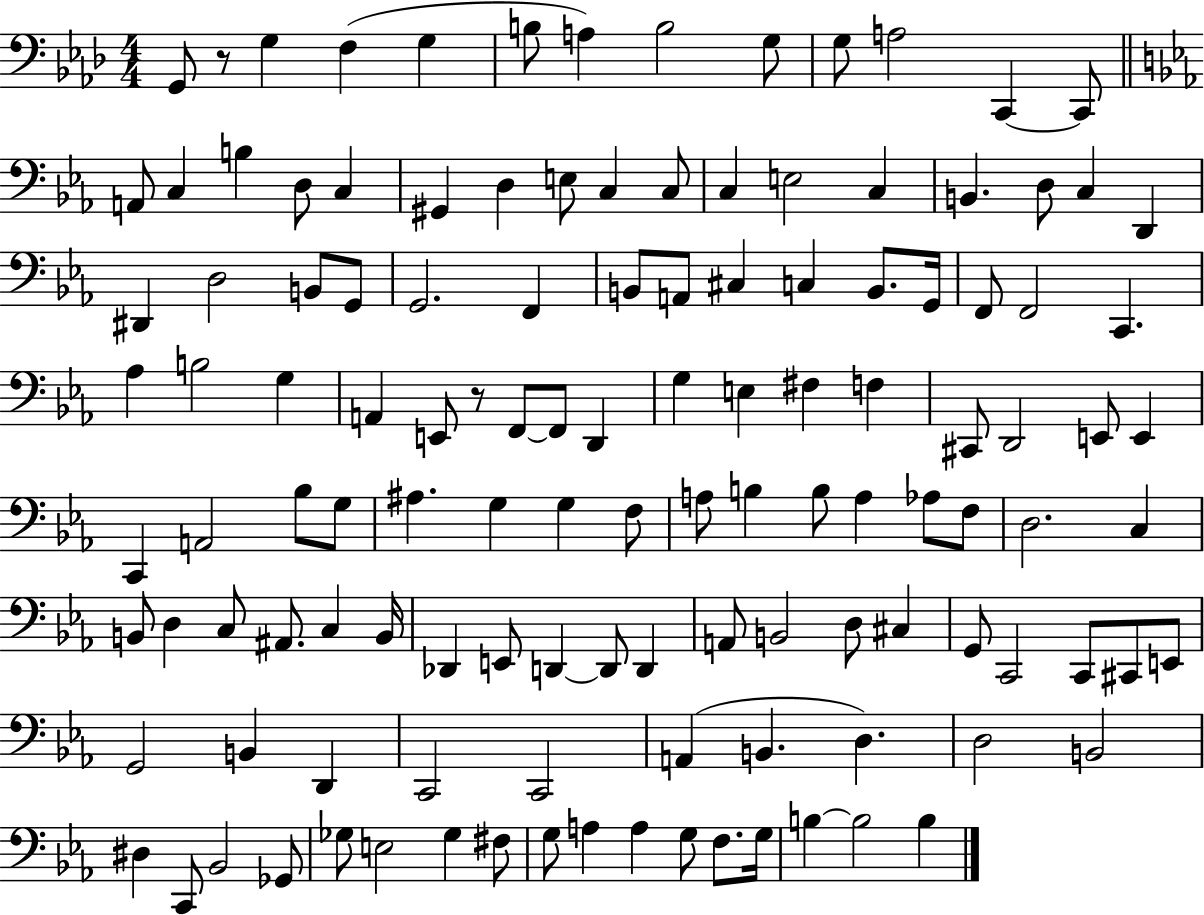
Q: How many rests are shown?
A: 2